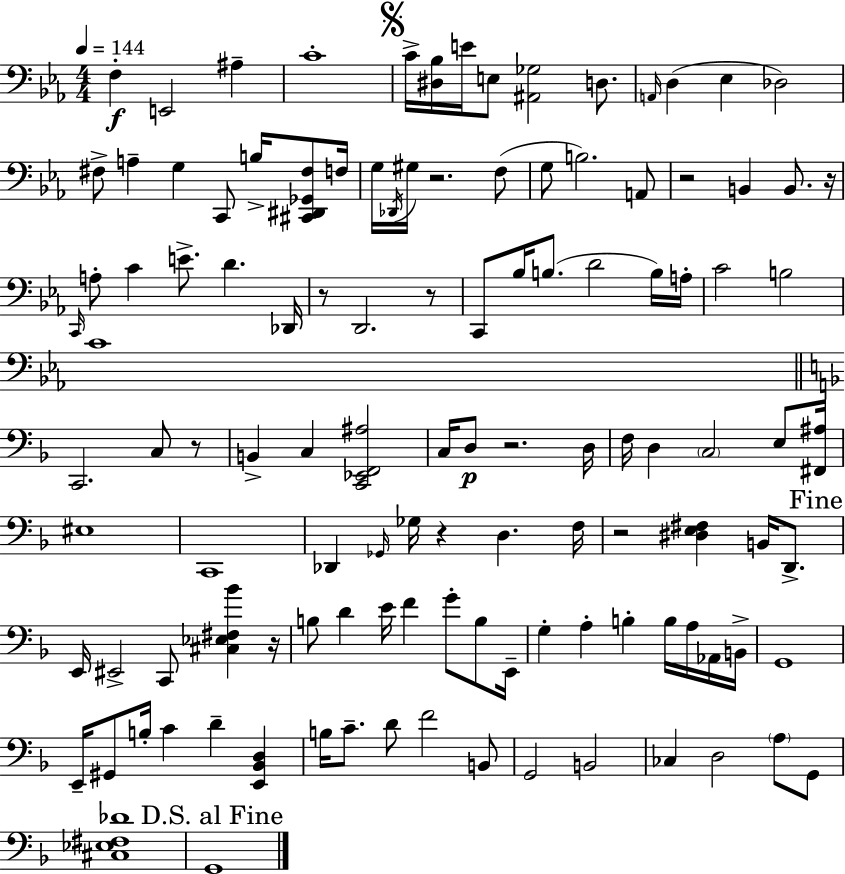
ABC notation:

X:1
T:
M:4/4
L:1/8
Q:1/4=144
K:Cm clef=bass
!f!.F,2 =E,,4 !tenuto!^A,2 | .C8 !segno!| !accent!C/2 [^D,B,]/2 =E/2 =E, [^A,,_G,]4 =D,3/2 | {=A,,/2} (D,2 E,2 _D,4) |
!accent!^F, !tenuto!=A,2 G,2 C,, !accent!=B,/2 [^C,,^D,,_G,,^F,] =F,/2 | G,/2 {/_D,,/2} ^G,/2 z6 (F, | G, =B,6) =A,, | z4 =B,,2 =B,,3/2 z/2 |
{C,,/2} .=A, C2 !accent!=E3/2 D3 _D,,/2 | z D,,6 z | C,, B,/2 (=B,3/2 D4 =B,/2) .=A,/2 | C4 =B,4 |
C8 ||
K:F clef=bass
C,,6 C, z | !accent!=B,,2 C,2 [C,,_E,,F,,^A,]4 | C,/2 !p!D, z6 D,/2 | F,/2 D,2 C,4 E, [^F,,^A,]/2 |
^E,8 | C,,8 | _D,,2 {_G,,/2} _G,/2 z2 =D,3 F,/2 | z4 [^D,E,^F,]2 =B,,/2 !accent!=D,,3/2 "^Fine"|
E,,/2 !accent!^E,,4 C,, [^C,_E,^F,B]2 z/2 | =B, D2 E/2 F2 .G =B, !tenuto!E,,/2 | .G,2 .A,2 .=B,2 =B,/2 A,/2 _A,,/2 !accent!=B,,/2 | G,,8 |
!tenuto!E,,/2 ^G,, .=B,/2 C2 !tenuto!D2 [E,,_B,,D,]2 | =B,/2 !tenuto!C3/2 D F4 =B,, | G,,4 =B,,4 | _C,2 D,4 A, G,, |
[^C,_E,^F,_D]8 | G,,8 "^D.S. al Fine"|]